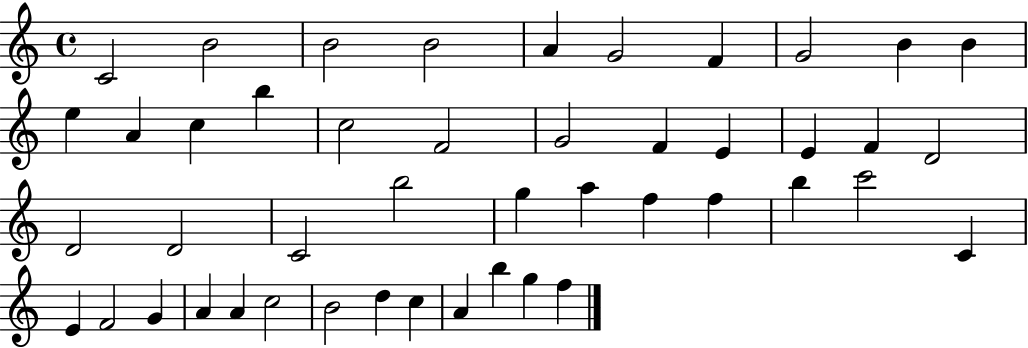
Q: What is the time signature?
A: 4/4